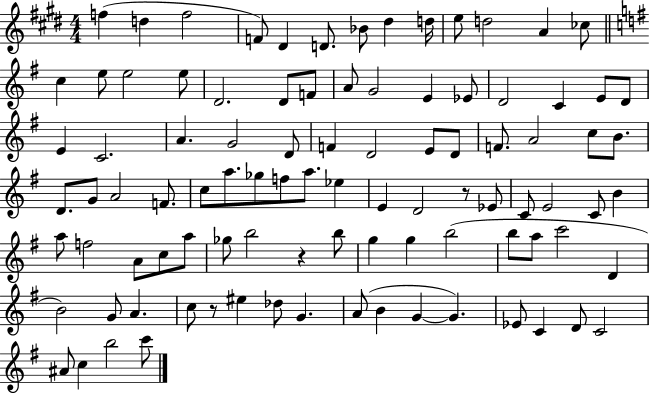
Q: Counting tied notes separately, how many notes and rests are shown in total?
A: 95